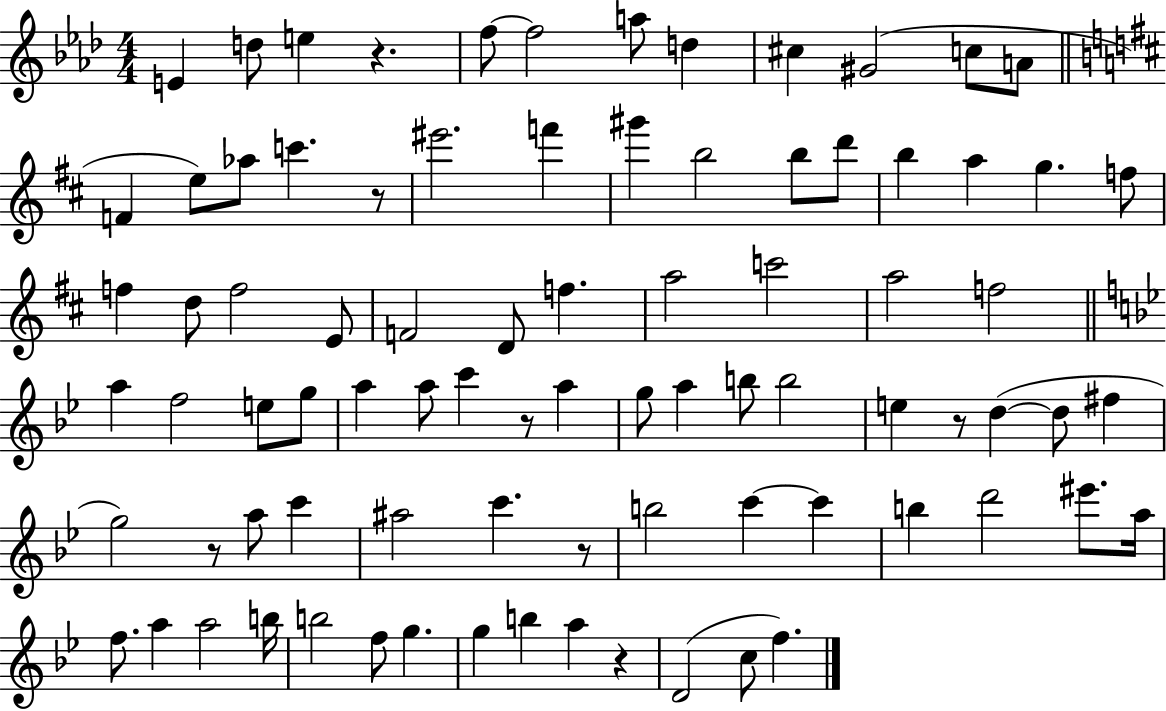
X:1
T:
M:4/4
L:1/8
K:Ab
=E2 =d =e2 z3 | f- f4 =a =d2 | ^c2 (^G4 =c =A ||
K:Bm
=F2 e) _a =c'3 z | ^e'6 =f'2 | ^g'2 b4 b d' | b2 a2 g3 =f |
=f2 d =f4 E | =F4 D =f3 | a4 =c'4 | a4 =f4 ||
K:Gm
a2 f4 =e g | a2 a c'2 z a2 | g a2 =b =b4 | =e2 z (d2- d ^f2 |
g4) z a c'2 | ^a4 c'3 z | =b4 c'2- c'2 | =b2 d'4 ^e'3/2 a/2 |
f3/2 a2 a4 =b/2 | =b4 f g3 | g2 =b2 a2 z2 | (D4 c f3) |]